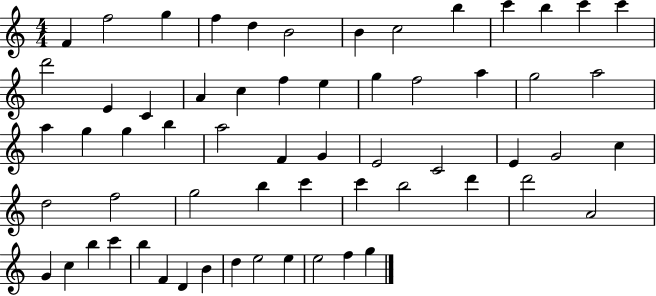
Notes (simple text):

F4/q F5/h G5/q F5/q D5/q B4/h B4/q C5/h B5/q C6/q B5/q C6/q C6/q D6/h E4/q C4/q A4/q C5/q F5/q E5/q G5/q F5/h A5/q G5/h A5/h A5/q G5/q G5/q B5/q A5/h F4/q G4/q E4/h C4/h E4/q G4/h C5/q D5/h F5/h G5/h B5/q C6/q C6/q B5/h D6/q D6/h A4/h G4/q C5/q B5/q C6/q B5/q F4/q D4/q B4/q D5/q E5/h E5/q E5/h F5/q G5/q